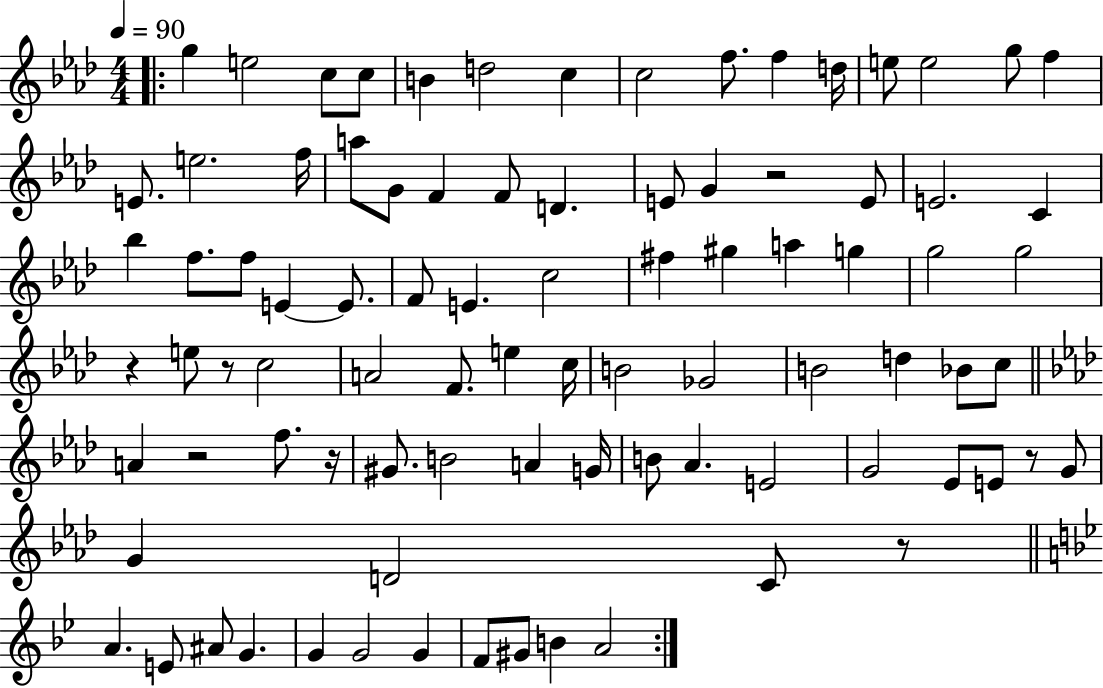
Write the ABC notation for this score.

X:1
T:
M:4/4
L:1/8
Q:1/4=90
K:Ab
|: g2 =e4 c c | =B2 =d4 c2 | c4 f3/2 f2 =d/2 | =e =e4 g f2 |
=E3/2 =e6 f/2 | =a G F2 F =D3 | =E G2 z4 =E | =E6 C2 |
b2 f3/2 f =E2- =E3/2 | F =E3 c4 | ^f2 ^g2 =a2 =g2 | g4 g4 |
z2 =e z c4 | =A4 F3/2 =e2 c/2 | =B4 _G4 | =B4 =d2 _B c ||
K:Ab
=A2 z4 f3/2 z/2 | ^G3/2 =B4 =A2 =G/2 | =B A3 =E4 | G4 E =E z G |
G2 =D4 C z ||
K:Bb
A3 =E ^A G3 | G2 G4 G2 | F ^G =B2 A4 :|